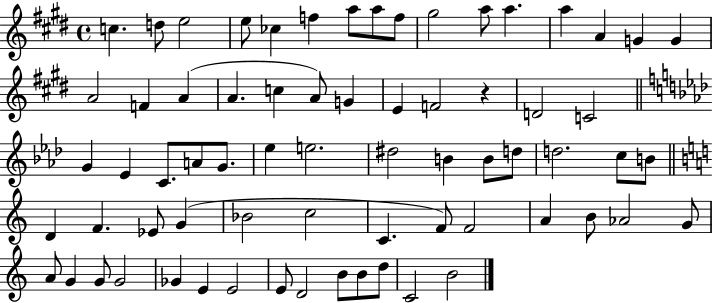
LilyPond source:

{
  \clef treble
  \time 4/4
  \defaultTimeSignature
  \key e \major
  c''4. d''8 e''2 | e''8 ces''4 f''4 a''8 a''8 f''8 | gis''2 a''8 a''4. | a''4 a'4 g'4 g'4 | \break a'2 f'4 a'4( | a'4. c''4 a'8) g'4 | e'4 f'2 r4 | d'2 c'2 | \break \bar "||" \break \key aes \major g'4 ees'4 c'8. a'8 g'8. | ees''4 e''2. | dis''2 b'4 b'8 d''8 | d''2. c''8 b'8 | \break \bar "||" \break \key c \major d'4 f'4. ees'8 g'4( | bes'2 c''2 | c'4. f'8) f'2 | a'4 b'8 aes'2 g'8 | \break a'8 g'4 g'8 g'2 | ges'4 e'4 e'2 | e'8 d'2 b'8 b'8 d''8 | c'2 b'2 | \break \bar "|."
}